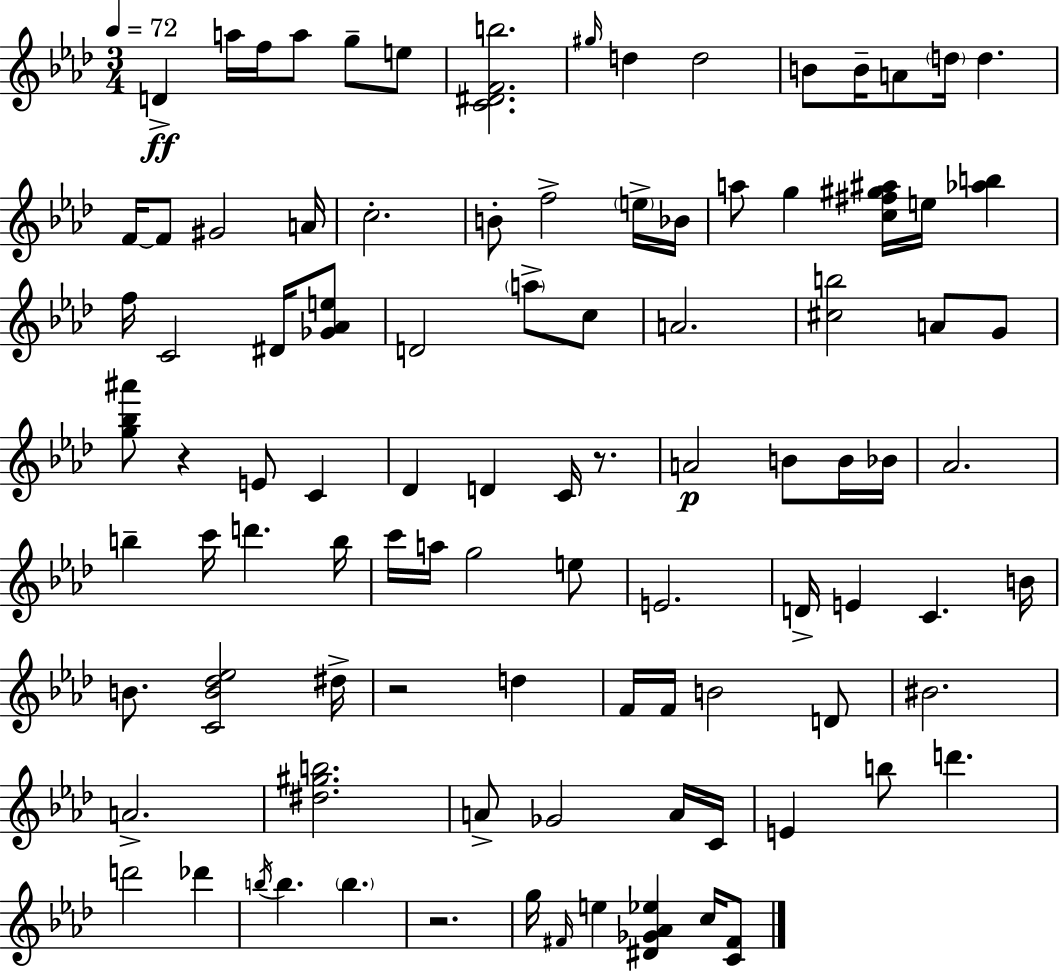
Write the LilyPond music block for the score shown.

{
  \clef treble
  \numericTimeSignature
  \time 3/4
  \key f \minor
  \tempo 4 = 72
  d'4->\ff a''16 f''16 a''8 g''8-- e''8 | <c' dis' f' b''>2. | \grace { gis''16 } d''4 d''2 | b'8 b'16-- a'8 \parenthesize d''16 d''4. | \break f'16~ f'8 gis'2 a'16 | c''2.-. | b'8-. f''2-> \parenthesize e''16-> bes'16 | a''8 g''4 <c'' fis'' gis'' ais''>16 e''16 <aes'' b''>4 | \break f''16 c'2 dis'16 <ges' aes' e''>8 | d'2 \parenthesize a''8-> c''8 | a'2. | <cis'' b''>2 a'8 g'8 | \break <g'' bes'' ais'''>8 r4 e'8 c'4 | des'4 d'4 c'16 r8. | a'2\p b'8 b'16 bes'16 | aes'2. | \break b''4-- c'''16 d'''4. b''16 | c'''16 a''16 g''2 e''8 | e'2. | d'16-> e'4 c'4. b'16 | \break b'8. <c' b' des'' ees''>2 dis''16-> | r2 d''4 | f'16 f'16 b'2 d'8 | bis'2. | \break a'2.-> | <dis'' gis'' b''>2. | a'8-> ges'2 a'16 c'16 | e'4 b''8 d'''4. | \break d'''2 des'''4 | \acciaccatura { b''16 } b''4. \parenthesize b''4. | r2. | g''16 \grace { fis'16 } e''4 <dis' ges' aes' ees''>4 c''16 <c' fis'>8 | \break \bar "|."
}